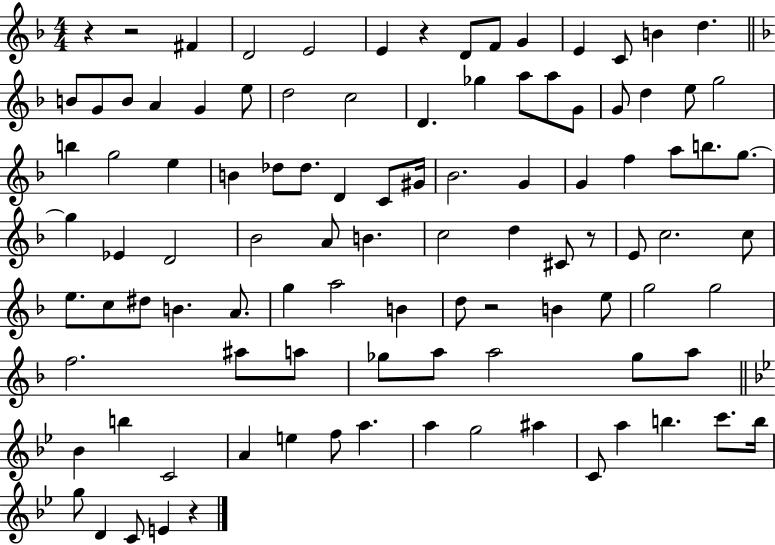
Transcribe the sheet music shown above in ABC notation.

X:1
T:
M:4/4
L:1/8
K:F
z2 z4 ^F2 | D4 E4 | E2 z2 D F G2 | E2 C =B2 d3 ||
K:F
=B G =B A2 G2 e | d4 c4 | D3 _g2 a a =G | G d2 e g4 |
=b2 g4 e2 | =B2 _d _d3/2 =D2 C ^G/2 | B6 G2 | G2 f2 a =b3/2 g3/2- |
g2 _E2 D4 | B4 A =B3 | c4 d2 ^C z | E c6 c |
e3/2 c ^d =B3 A3/2 | g2 a4 =B2 | d z4 =B2 e | g4 g4 |
f6 ^a =a | _g a a4 _g a ||
K:Bb
B2 =b2 C4 | A2 =e2 f a3 | a2 g4 ^a2 | C a2 =b3 c'3/2 =b/2 |
g D2 C =E2 z2 |]